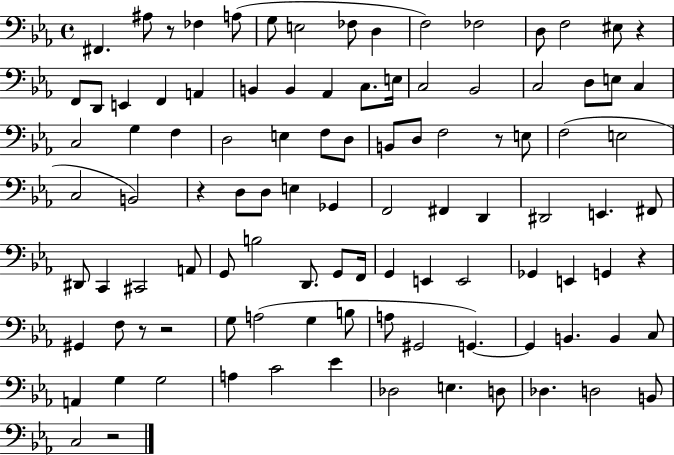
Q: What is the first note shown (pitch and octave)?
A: F#2